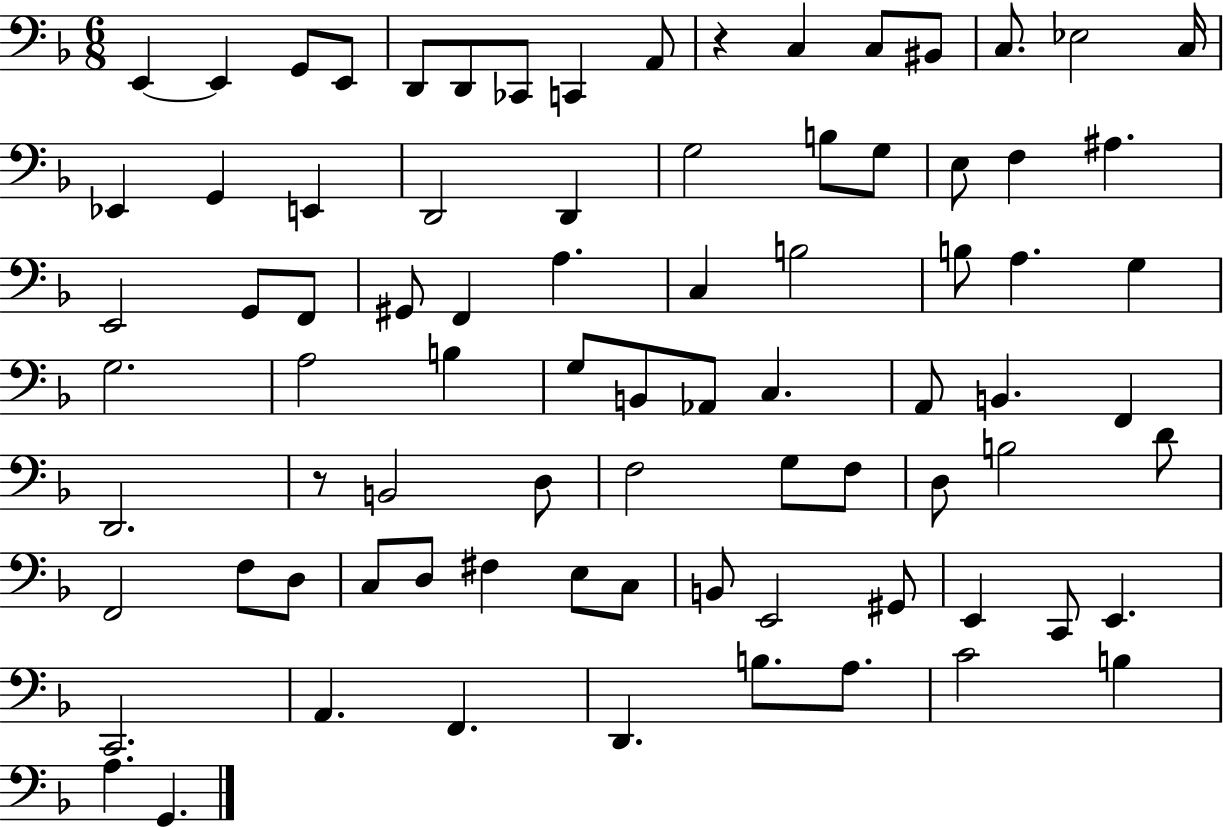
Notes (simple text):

E2/q E2/q G2/e E2/e D2/e D2/e Cb2/e C2/q A2/e R/q C3/q C3/e B#2/e C3/e. Eb3/h C3/s Eb2/q G2/q E2/q D2/h D2/q G3/h B3/e G3/e E3/e F3/q A#3/q. E2/h G2/e F2/e G#2/e F2/q A3/q. C3/q B3/h B3/e A3/q. G3/q G3/h. A3/h B3/q G3/e B2/e Ab2/e C3/q. A2/e B2/q. F2/q D2/h. R/e B2/h D3/e F3/h G3/e F3/e D3/e B3/h D4/e F2/h F3/e D3/e C3/e D3/e F#3/q E3/e C3/e B2/e E2/h G#2/e E2/q C2/e E2/q. C2/h. A2/q. F2/q. D2/q. B3/e. A3/e. C4/h B3/q A3/q. G2/q.